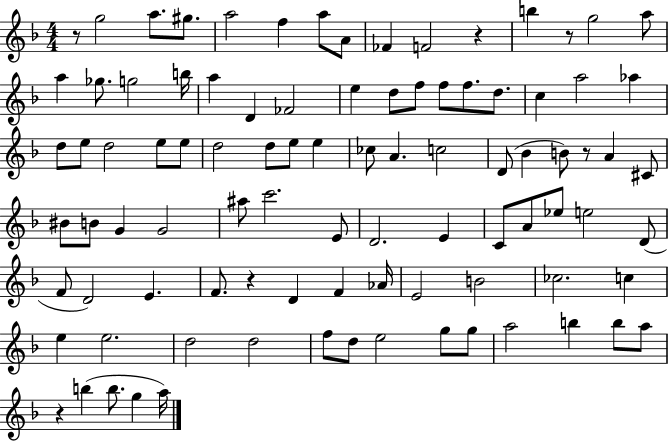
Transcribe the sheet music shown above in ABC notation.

X:1
T:
M:4/4
L:1/8
K:F
z g4 a3/2 ^g3/2 | a4 f2 a A | _F2 =F4 z2 | =b2 z g4 a |
a2 _g3/2 =g4 =b/2 | a2 D2 _F4 | e2 d f f f3/2 d3/2 | c2 a4 _a2 |
d e d4 e e | d4 d e e2 | _c A3 =c4 | (D B2 =B) z A2 ^C |
^B =B G2 G4 | ^a c'6 E | D6 E2 | C A _e =e4 (D |
F D4) E3 | F3/2 z2 D2 F2 _A/2 | E4 =B4 | _c6 =c2 |
e2 e6 | d4 d4 | f d e4 g g | a4 =b2 =b a |
z2 (=b2 =b3/2 g2 a/2) |]